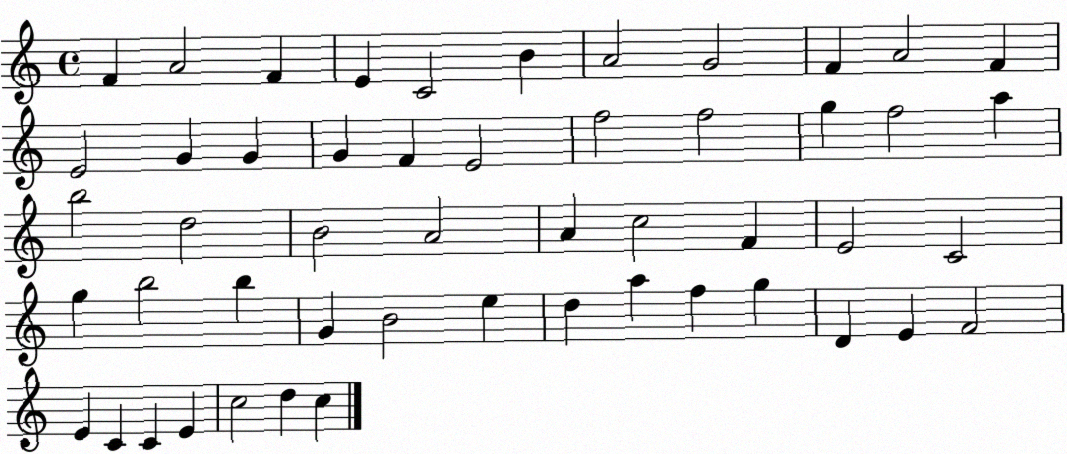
X:1
T:
M:C
L:1/8
K:C
F2 A4 F2 | E2 C4 B2 | A4 G4 | F2 A4 F2 |
E4 G2 G2 | G2 F2 E4 | f4 f4 | g2 f4 a2 |
b4 d4 | B4 A4 | A2 c4 F2 | E4 C4 |
g2 b4 b2 | G2 B4 e2 | d2 a2 f2 g2 | D2 E2 F4 |
E2 C2 C2 E2 | c4 d2 c2 |]